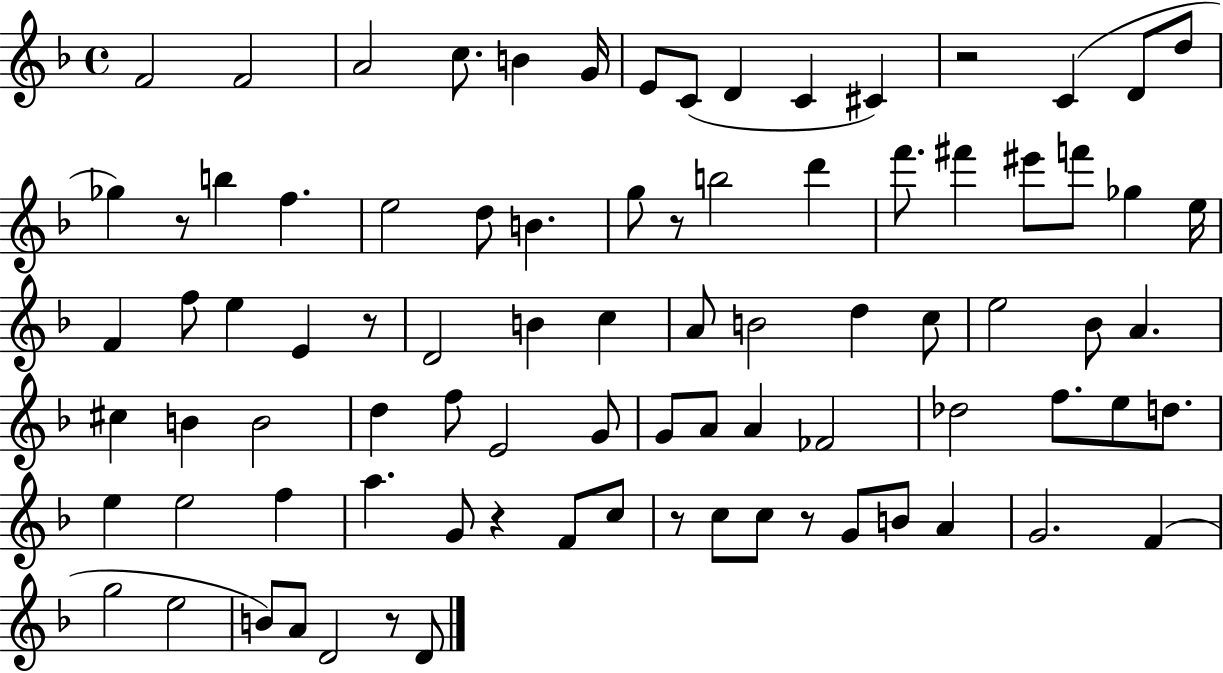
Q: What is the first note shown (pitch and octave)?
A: F4